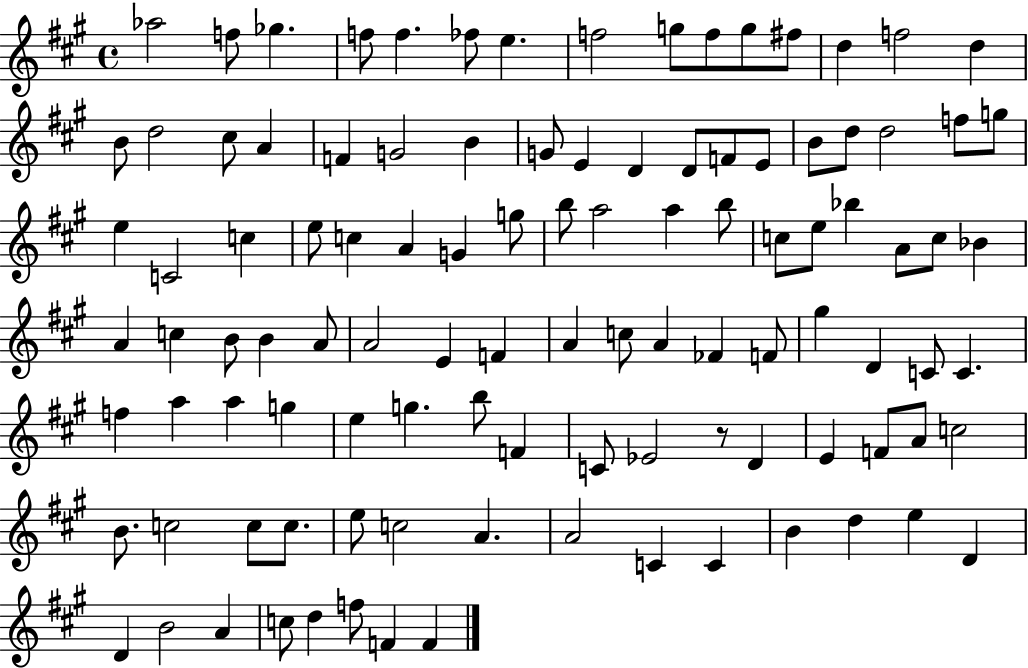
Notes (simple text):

Ab5/h F5/e Gb5/q. F5/e F5/q. Fb5/e E5/q. F5/h G5/e F5/e G5/e F#5/e D5/q F5/h D5/q B4/e D5/h C#5/e A4/q F4/q G4/h B4/q G4/e E4/q D4/q D4/e F4/e E4/e B4/e D5/e D5/h F5/e G5/e E5/q C4/h C5/q E5/e C5/q A4/q G4/q G5/e B5/e A5/h A5/q B5/e C5/e E5/e Bb5/q A4/e C5/e Bb4/q A4/q C5/q B4/e B4/q A4/e A4/h E4/q F4/q A4/q C5/e A4/q Fb4/q F4/e G#5/q D4/q C4/e C4/q. F5/q A5/q A5/q G5/q E5/q G5/q. B5/e F4/q C4/e Eb4/h R/e D4/q E4/q F4/e A4/e C5/h B4/e. C5/h C5/e C5/e. E5/e C5/h A4/q. A4/h C4/q C4/q B4/q D5/q E5/q D4/q D4/q B4/h A4/q C5/e D5/q F5/e F4/q F4/q